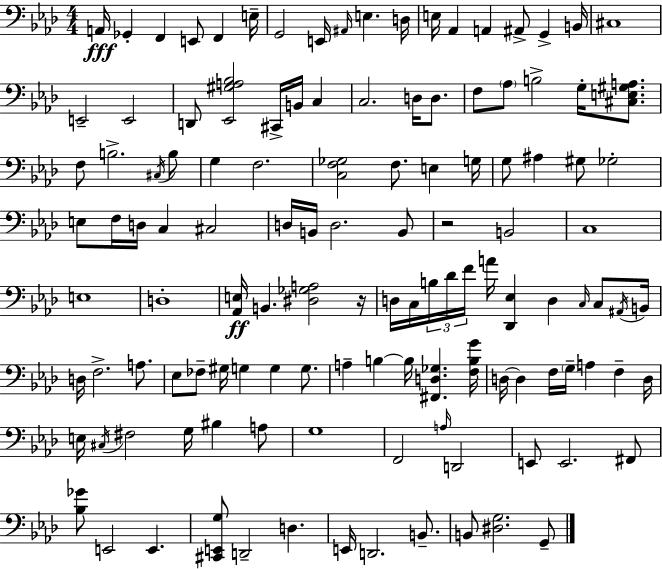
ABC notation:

X:1
T:
M:4/4
L:1/8
K:Ab clef=bass
!fff!=A,,/2 ._G,,2 F,,2 =E,, F,,2 !tenuto!=E,/2 | G,,4 =E,,/2 {^A,,/2} =E,3 =D,/2 | =E,/2 A,,2 =A,,2 !accent!^A,, !accent!G,,2 =B,,/2 | ^C,8 |
!tenuto!=E,,4 =E,,4 | =D,, [E,,^G,=A,B,]4 !accent!^C,,/2 =B,,/2 =C,2 | C,6 =D,/2 =D,3/2 | F, A, !accent!=B,4 .G,/2 [^C,=E,^G,=A,]3/2 |
F, !accent!=B,6 {/^C,/2} =B, | G,2 F,6 | [C,F,_G,]4 F,3/2 =E,2 =G,/2 | G, ^A,2 ^G, ._G,4 |
=E, F,/2 =D,/2 C,2 ^C,4 | =D,/2 =B,,/2 =D,6 =B,, | z4 =B,,4 | C,8 |
=E,8 | .=D,8 | !ff![A,,=E,]/2 =B,,3 [^D,_G,=A,]4 z/2 | =D,/2 C,/2 (3=B,/2 _D/2 F/2 =A/2 [_D,,E,]2 =D,2 {C,/2} C, {/^A,,/2} =B,,/2 |
=D,/2 !accent!F,6 =A,3/2 | E, !tenuto!_F, ^G,/2 =G,2 =G,2 =G,3/2 | !tenuto!=A,2 =B,2- =B,/2 [^F,,=D,_G,]3 [=F,=B,=G]/2 | =D,/2- =D,2 F,/2 !tenuto!G,/2 =A,2 !tenuto!F,2 =D,/2 |
=E,/2 {/^C,/2} ^F,4 G,/2 ^B,2 =A, | G,8 | F,,4 {=A,/2} =D,,4 | =E,, =E,,6 ^F,, |
[B,_G] =E,,4 =E,,3 | [^C,,=E,,G,] !tenuto!=D,,4 =D,3 | =E,,/2 =D,,6 !tenuto!=B,,3/2 | =B,, [^D,G,]6 !tenuto!G,, |]